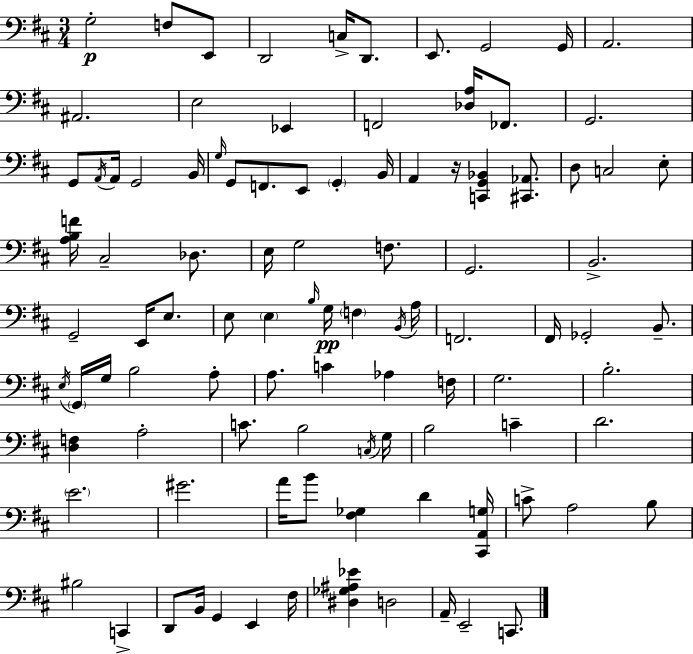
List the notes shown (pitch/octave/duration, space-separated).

G3/h F3/e E2/e D2/h C3/s D2/e. E2/e. G2/h G2/s A2/h. A#2/h. E3/h Eb2/q F2/h [Db3,A3]/s Fb2/e. G2/h. G2/e {A2/s} A2/s G2/h B2/s {G3/s} G2/e F2/e. E2/e G2/q B2/s A2/q R/s [C2,G2,Bb2]/q [C#2,Ab2]/e. D3/e C3/h E3/e [A3,B3,F4]/s C#3/h Db3/e. E3/s G3/h F3/e. G2/h. B2/h. G2/h E2/s E3/e. E3/e E3/q {B3/s} G3/s F3/q {B2/s} A3/s F2/h. F#2/s Gb2/h B2/e. {E3/s} G2/s G3/s B3/h A3/e A3/e. C4/q Ab3/q F3/s G3/h. B3/h. [D3,F3]/q A3/h C4/e. B3/h {C3/s} G3/s B3/h C4/q D4/h. E4/h. G#4/h. A4/s B4/e [F#3,Gb3]/q D4/q [C#2,A2,G3]/s C4/e A3/h B3/e B#3/h C2/q D2/e B2/s G2/q E2/q F#3/s [D#3,Gb3,A#3,Eb4]/q D3/h A2/s E2/h C2/e.